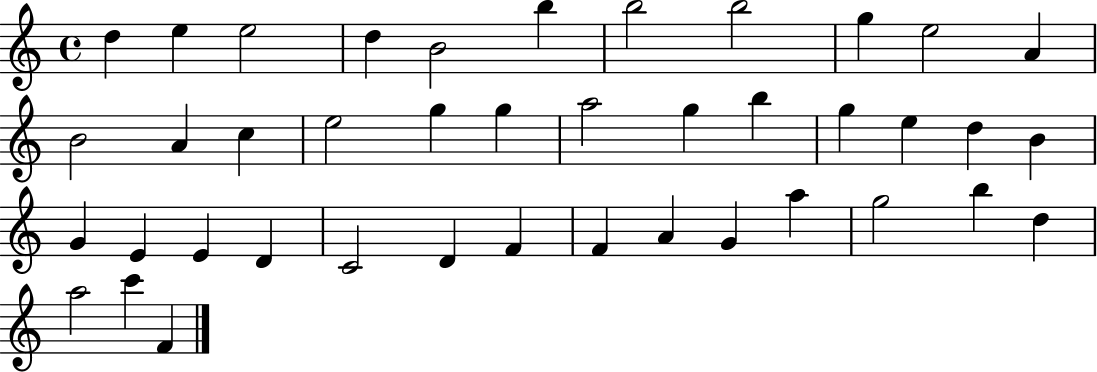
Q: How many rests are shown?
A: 0